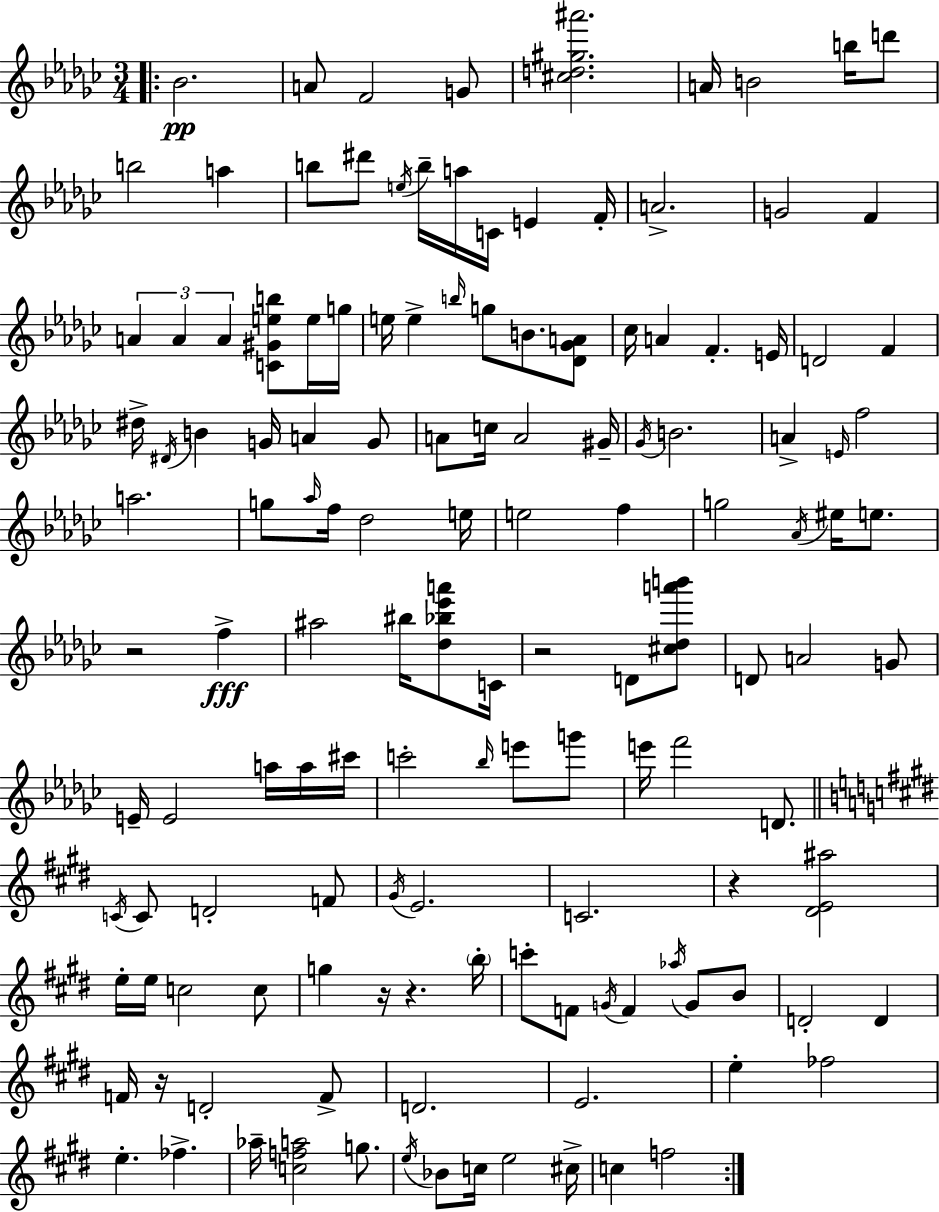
{
  \clef treble
  \numericTimeSignature
  \time 3/4
  \key ees \minor
  \repeat volta 2 { \bar ".|:" bes'2.\pp | a'8 f'2 g'8 | <cis'' d'' gis'' ais'''>2. | a'16 b'2 b''16 d'''8 | \break b''2 a''4 | b''8 dis'''8 \acciaccatura { e''16 } b''16-- a''16 c'16 e'4 f'16-. | a'2.-> | g'2 f'4 | \break \tuplet 3/2 { a'4 a'4 a'4 } <c' gis' e'' b''>8 e''16 g''16 | e''16 e''4-> \grace { b''16 } g''8 b'8. <des' ges' a'>8 | ces''16 a'4 f'4.-. e'16 | d'2 f'4 | \break dis''16-> \acciaccatura { dis'16 } b'4 g'16 a'4 g'8 | a'8 c''16 a'2 gis'16-- | \acciaccatura { ges'16 } b'2. | a'4-> \grace { e'16 } f''2 | \break a''2. | g''8 \grace { aes''16 } f''16 des''2 e''16 | e''2 f''4 | g''2 \acciaccatura { aes'16 } eis''16 e''8. | \break r2 f''4->\fff | ais''2 bis''16 <des'' bes'' ees''' a'''>8 c'16 | r2 d'8 <cis'' des'' a''' b'''>8 | d'8 a'2 g'8 | \break e'16-- e'2 a''16 a''16 cis'''16 | c'''2-. \grace { bes''16 } e'''8 g'''8 | e'''16 f'''2 d'8. | \bar "||" \break \key e \major \acciaccatura { c'16 } c'8 d'2-. f'8 | \acciaccatura { gis'16 } e'2. | c'2. | r4 <dis' e' ais''>2 | \break e''16-. e''16 c''2 c''8 | g''4 r16 r4. \parenthesize b''16-. | c'''8-. f'8 \acciaccatura { g'16 } f'4 \acciaccatura { aes''16 } g'8 b'8 | d'2-. d'4 | \break f'16 r16 d'2-. f'8-> | d'2. | e'2. | e''4-. fes''2 | \break e''4.-. fes''4.-> | aes''16-- <c'' f'' a''>2 g''8. | \acciaccatura { e''16 } bes'8 c''16 e''2 cis''16-> | c''4 f''2 | \break }
}